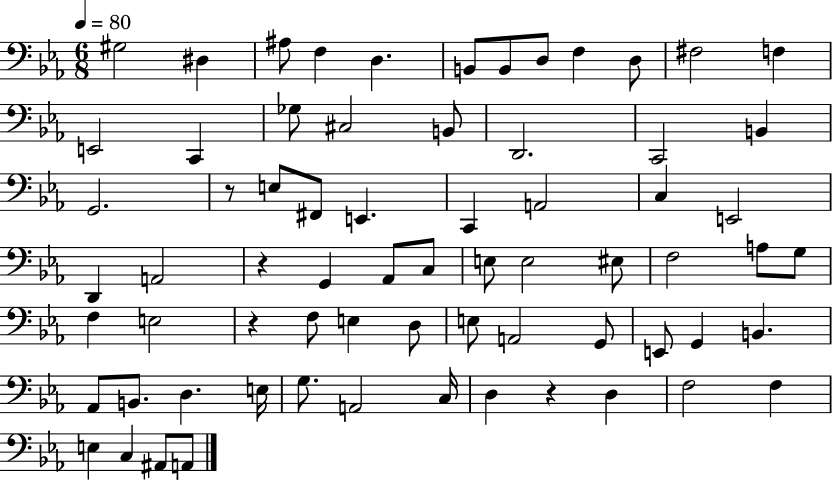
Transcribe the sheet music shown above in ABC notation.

X:1
T:
M:6/8
L:1/8
Q:1/4=80
K:Eb clef=bass
^G,4 ^D,2 | ^A, F,2 D,3 | =B,, =B,, D, F,2 D, | ^F,4 =F,2 |
=E,,4 C,,2 | _G, ^C,4 =B,, | D,,6 | C,,4 =B,,2 |
G,,6 | z =E, ^F,, =E,,3 | C,,2 =A,,4 | C,2 =E,,4 |
D,,2 =A,,4 | z2 G,,2 A,, C, | =E, =E,4 ^E, | F,4 =A, G, |
F,2 =E,4 | z2 F, =E,2 D, | =E, =A,,4 G,, | =E,, G,,2 =B,,3 |
A,, =B,,3/2 D,3 =E,/2 | G,3/2 =A,,4 C,/2 | D,2 z2 D,2 | F,4 F,2 |
=E,2 C,2 ^A,, =A,, |]